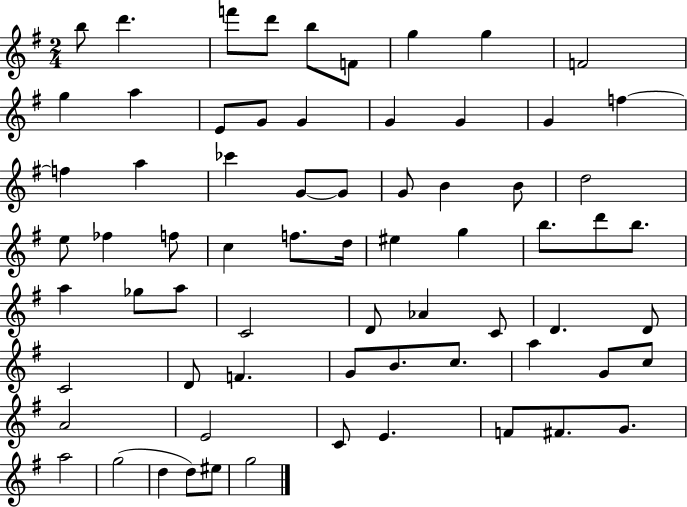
X:1
T:
M:2/4
L:1/8
K:G
b d'3 | =f' d' b =F | g2 g2 | =F4 |
g2 a2 | E G G2 | G2 G2 | G2 =f2- |
=f2 a2 | _c'2 G- G | G B2 B | d4 |
e _f2 =f | c2 =f3/2 d/2 | ^e2 g2 | b3/2 d' b3/2 |
a2 _g a | C4 | D _A2 C | D3 D |
C4 | D =F3 | G B3/2 c3/2 | a2 G c |
A4 | E4 | C E3 | =F ^F3/2 G3/2 |
a4 | (g4 | d2 d) ^e | g4 |]